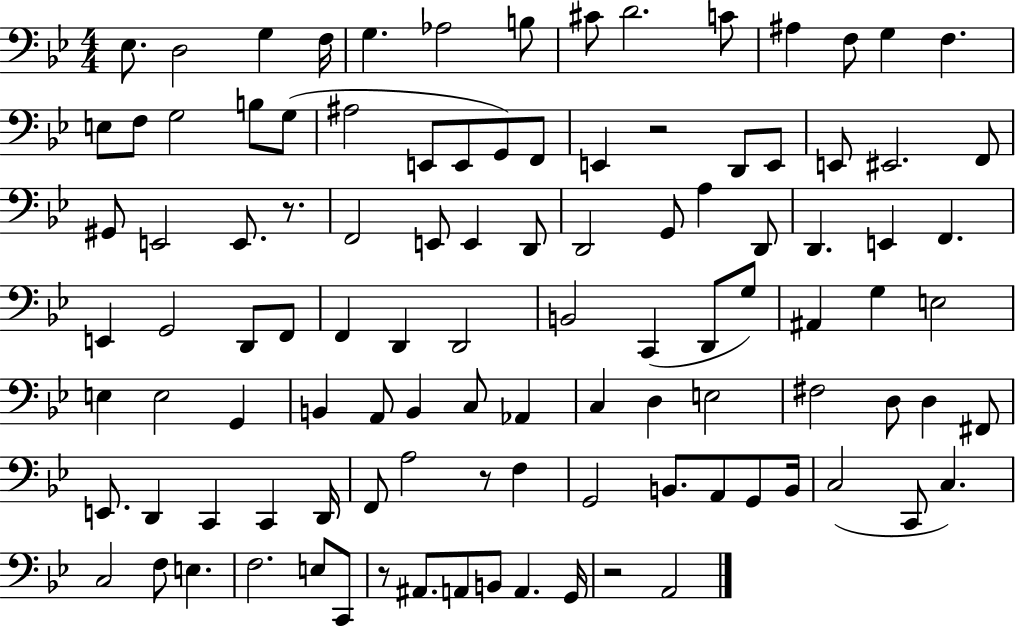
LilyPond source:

{
  \clef bass
  \numericTimeSignature
  \time 4/4
  \key bes \major
  ees8. d2 g4 f16 | g4. aes2 b8 | cis'8 d'2. c'8 | ais4 f8 g4 f4. | \break e8 f8 g2 b8 g8( | ais2 e,8 e,8 g,8) f,8 | e,4 r2 d,8 e,8 | e,8 eis,2. f,8 | \break gis,8 e,2 e,8. r8. | f,2 e,8 e,4 d,8 | d,2 g,8 a4 d,8 | d,4. e,4 f,4. | \break e,4 g,2 d,8 f,8 | f,4 d,4 d,2 | b,2 c,4( d,8 g8) | ais,4 g4 e2 | \break e4 e2 g,4 | b,4 a,8 b,4 c8 aes,4 | c4 d4 e2 | fis2 d8 d4 fis,8 | \break e,8. d,4 c,4 c,4 d,16 | f,8 a2 r8 f4 | g,2 b,8. a,8 g,8 b,16 | c2( c,8 c4.) | \break c2 f8 e4. | f2. e8 c,8 | r8 ais,8. a,8 b,8 a,4. g,16 | r2 a,2 | \break \bar "|."
}